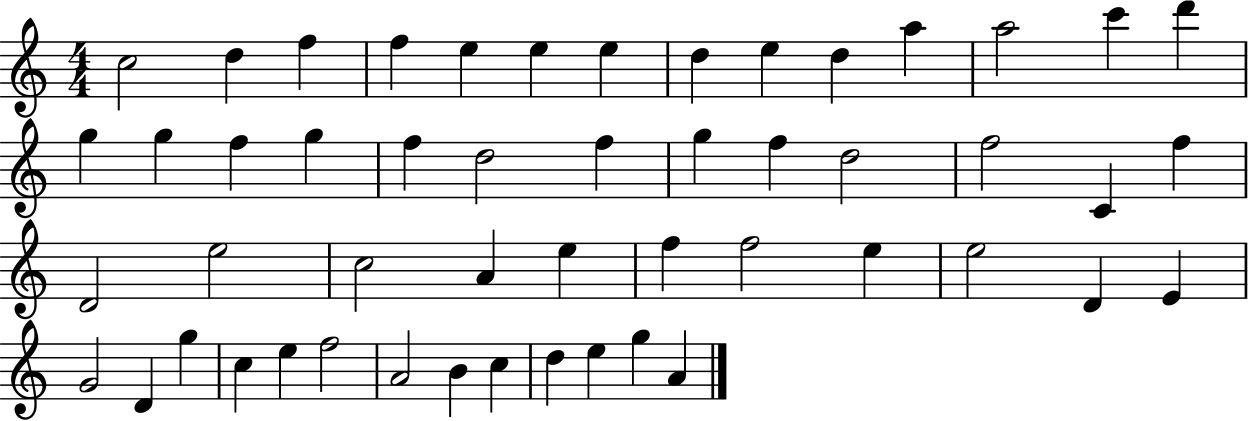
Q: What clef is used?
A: treble